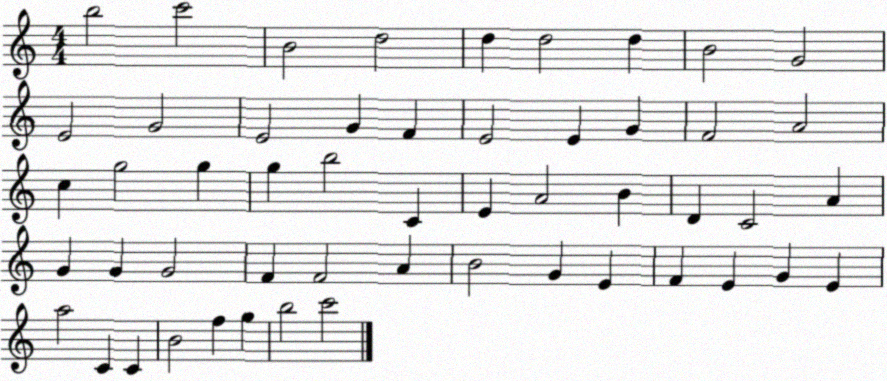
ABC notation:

X:1
T:
M:4/4
L:1/8
K:C
b4 c'4 | B4 d4 | d2 d4 d2 | B4 G4 |
E4 G4 | E4 G2 F2 | E4 E2 G2 | F4 A4 |
c2 g4 g2 | g2 b4 C2 | E2 A4 B2 | D2 C4 A2 |
G2 G2 G4 | F2 F4 A2 | B4 G2 E2 | F2 E2 G2 E2 |
a4 C2 C2 | B4 f2 g2 | b4 c'4 |]